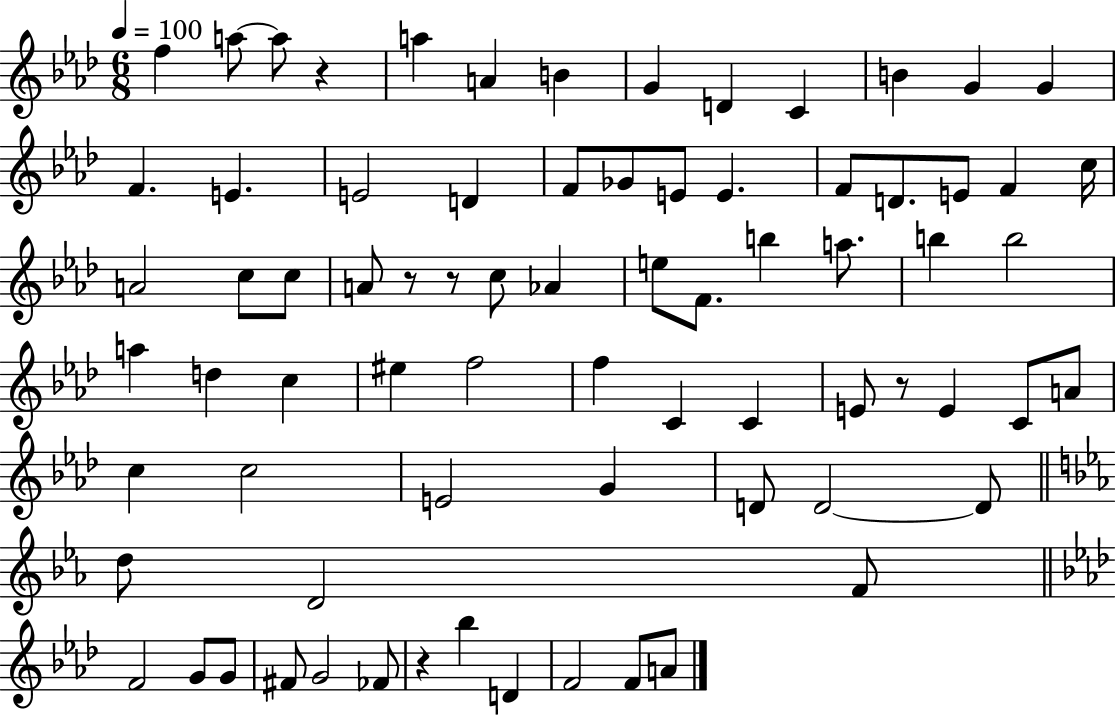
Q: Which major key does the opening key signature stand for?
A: Ab major